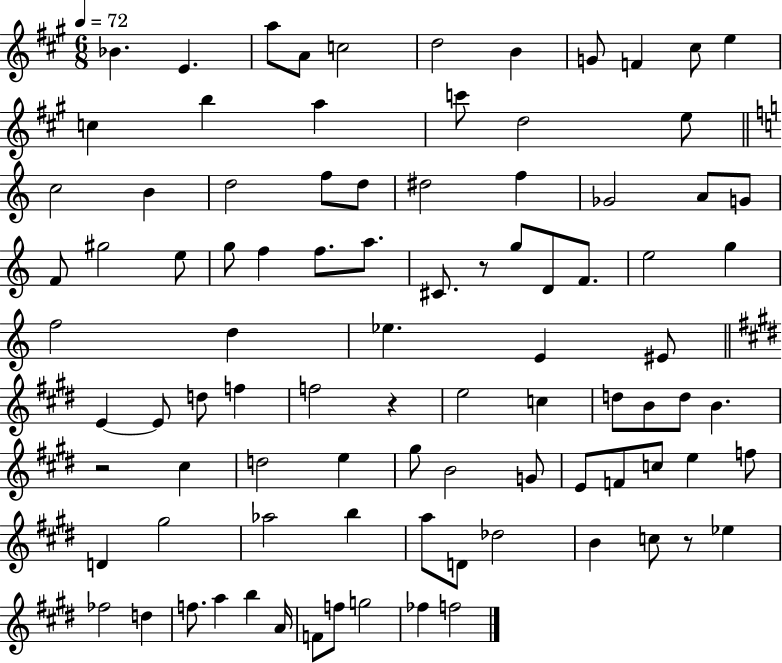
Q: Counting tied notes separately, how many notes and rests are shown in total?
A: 92